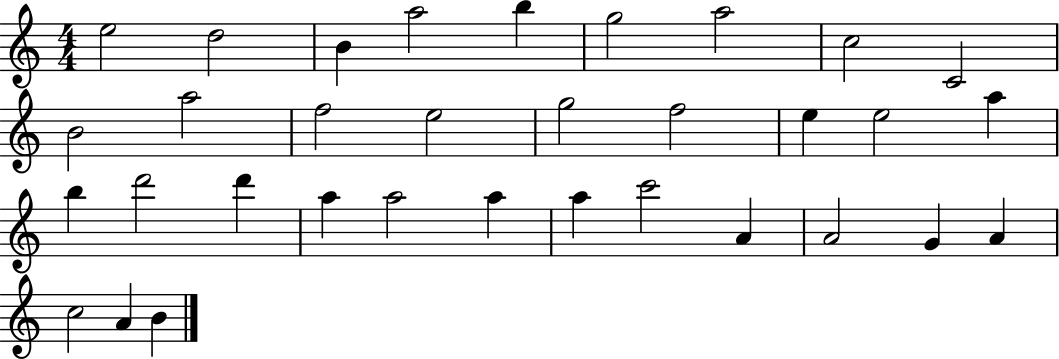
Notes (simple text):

E5/h D5/h B4/q A5/h B5/q G5/h A5/h C5/h C4/h B4/h A5/h F5/h E5/h G5/h F5/h E5/q E5/h A5/q B5/q D6/h D6/q A5/q A5/h A5/q A5/q C6/h A4/q A4/h G4/q A4/q C5/h A4/q B4/q